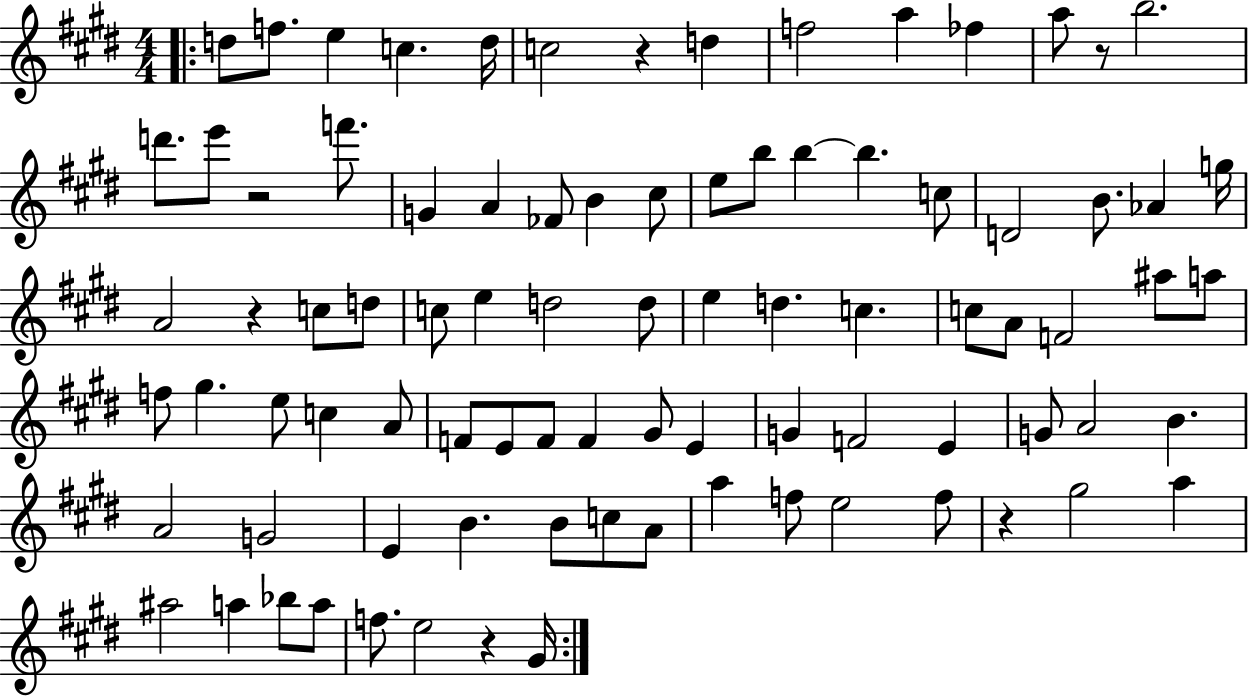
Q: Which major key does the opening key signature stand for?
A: E major